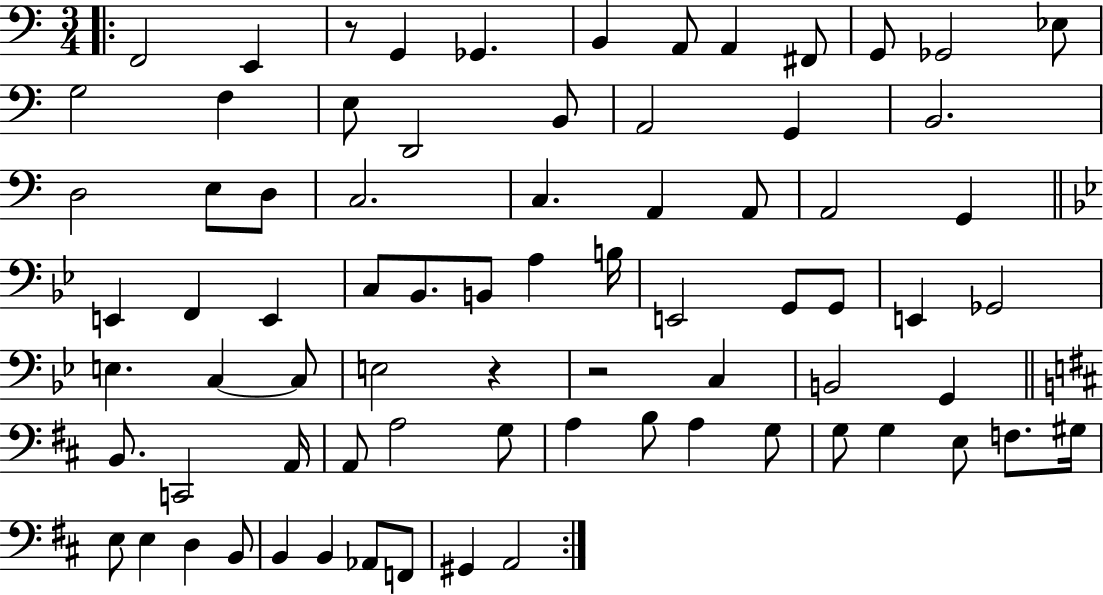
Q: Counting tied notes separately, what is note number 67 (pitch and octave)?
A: B2